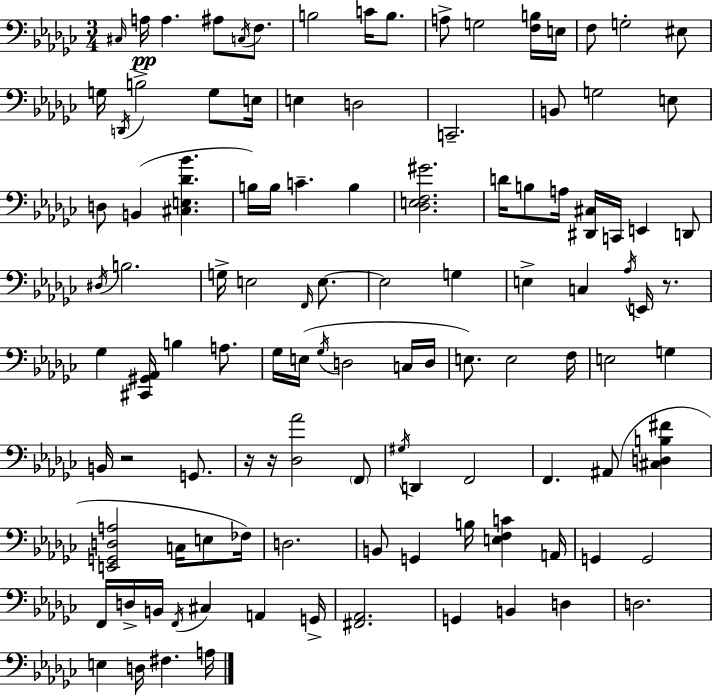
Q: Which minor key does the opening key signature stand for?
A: Eb minor